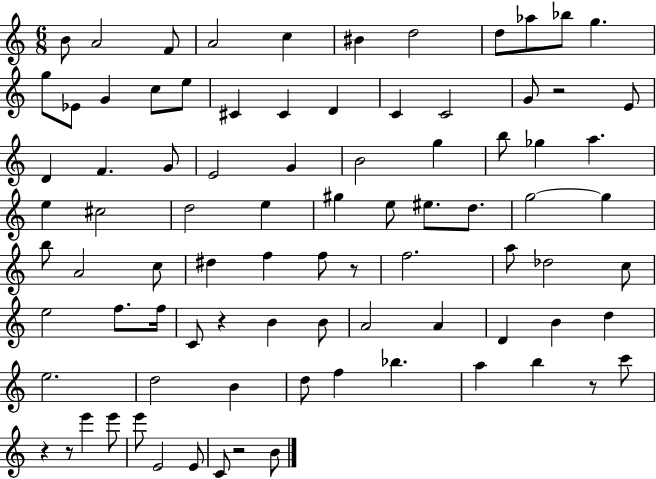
B4/e A4/h F4/e A4/h C5/q B#4/q D5/h D5/e Ab5/e Bb5/e G5/q. G5/e Eb4/e G4/q C5/e E5/e C#4/q C#4/q D4/q C4/q C4/h G4/e R/h E4/e D4/q F4/q. G4/e E4/h G4/q B4/h G5/q B5/e Gb5/q A5/q. E5/q C#5/h D5/h E5/q G#5/q E5/e E#5/e. D5/e. G5/h G5/q B5/e A4/h C5/e D#5/q F5/q F5/e R/e F5/h. A5/e Db5/h C5/e E5/h F5/e. F5/s C4/e R/q B4/q B4/e A4/h A4/q D4/q B4/q D5/q E5/h. D5/h B4/q D5/e F5/q Bb5/q. A5/q B5/q R/e C6/e R/q R/e E6/q E6/e E6/e E4/h E4/e C4/e R/h B4/e